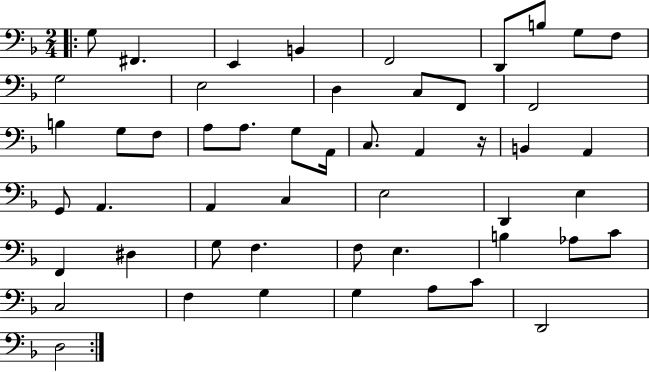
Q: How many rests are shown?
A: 1